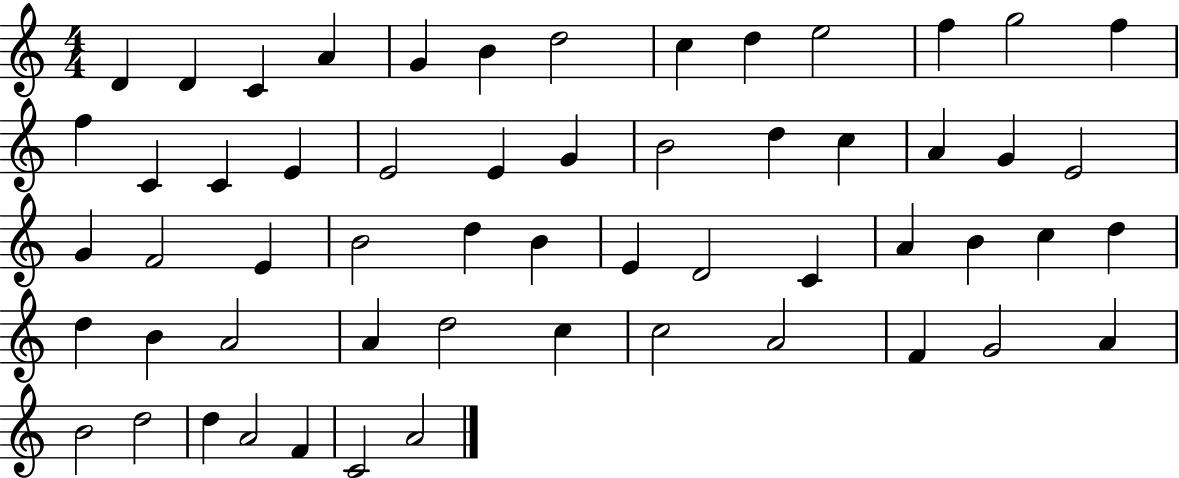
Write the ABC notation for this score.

X:1
T:
M:4/4
L:1/8
K:C
D2 D2 C2 A2 | G2 B2 d4 | c2 d2 e4 | f2 g4 f2 |
f2 C2 C2 E2 | E4 E2 G2 | B4 d2 c2 | A2 G2 E4 |
G2 F4 E2 | B4 d2 B2 | E2 D4 C2 | A2 B2 c2 d2 |
d2 B2 A4 | A2 d4 c2 | c4 A4 | F2 G4 A2 |
B4 d4 | d2 A4 F2 | C4 A4 |]